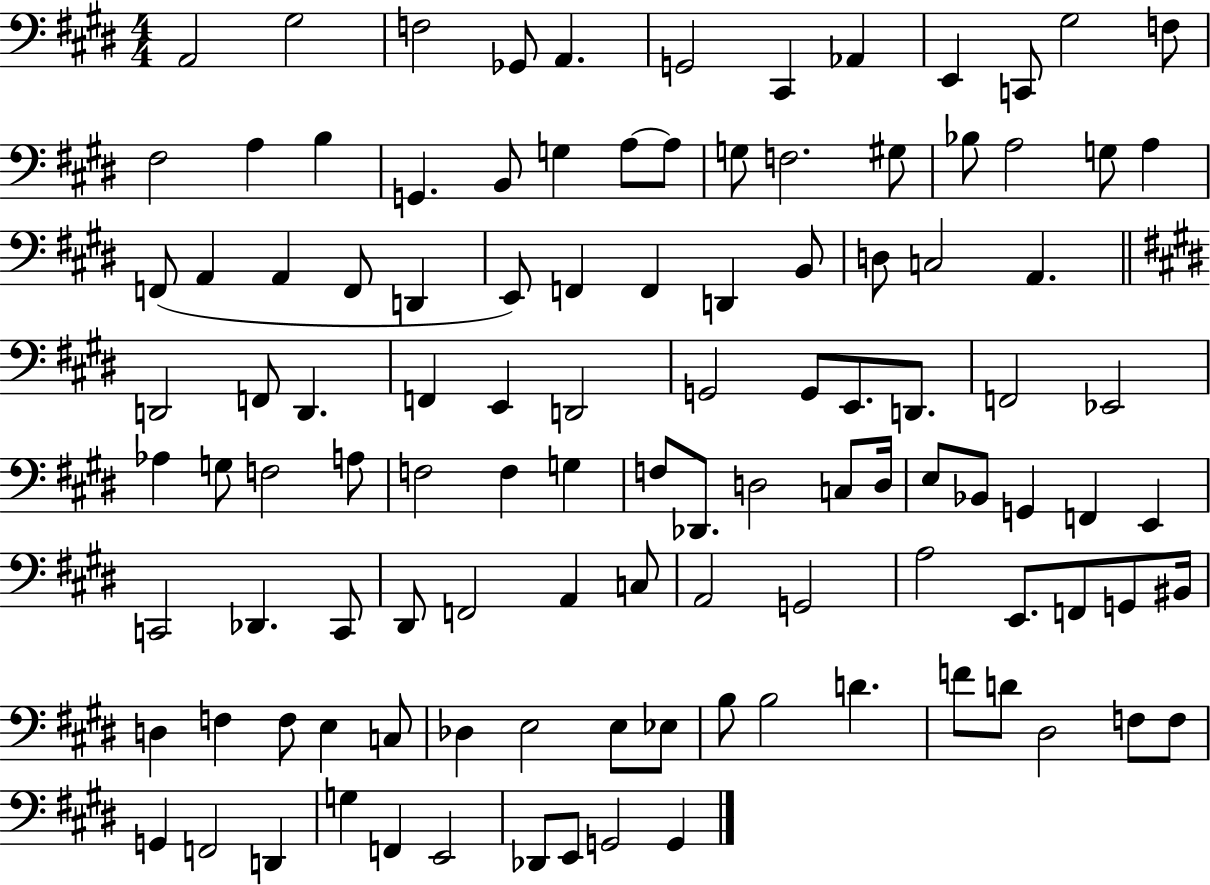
{
  \clef bass
  \numericTimeSignature
  \time 4/4
  \key e \major
  a,2 gis2 | f2 ges,8 a,4. | g,2 cis,4 aes,4 | e,4 c,8 gis2 f8 | \break fis2 a4 b4 | g,4. b,8 g4 a8~ a8 | g8 f2. gis8 | bes8 a2 g8 a4 | \break f,8( a,4 a,4 f,8 d,4 | e,8) f,4 f,4 d,4 b,8 | d8 c2 a,4. | \bar "||" \break \key e \major d,2 f,8 d,4. | f,4 e,4 d,2 | g,2 g,8 e,8. d,8. | f,2 ees,2 | \break aes4 g8 f2 a8 | f2 f4 g4 | f8 des,8. d2 c8 d16 | e8 bes,8 g,4 f,4 e,4 | \break c,2 des,4. c,8 | dis,8 f,2 a,4 c8 | a,2 g,2 | a2 e,8. f,8 g,8 bis,16 | \break d4 f4 f8 e4 c8 | des4 e2 e8 ees8 | b8 b2 d'4. | f'8 d'8 dis2 f8 f8 | \break g,4 f,2 d,4 | g4 f,4 e,2 | des,8 e,8 g,2 g,4 | \bar "|."
}